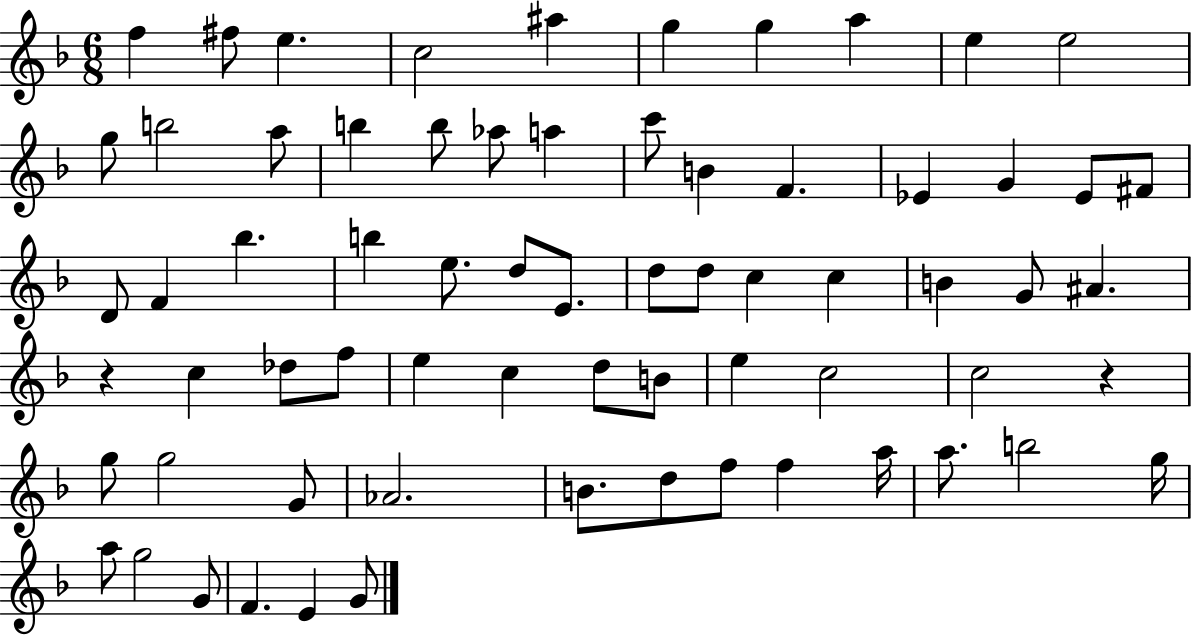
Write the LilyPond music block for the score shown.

{
  \clef treble
  \numericTimeSignature
  \time 6/8
  \key f \major
  f''4 fis''8 e''4. | c''2 ais''4 | g''4 g''4 a''4 | e''4 e''2 | \break g''8 b''2 a''8 | b''4 b''8 aes''8 a''4 | c'''8 b'4 f'4. | ees'4 g'4 ees'8 fis'8 | \break d'8 f'4 bes''4. | b''4 e''8. d''8 e'8. | d''8 d''8 c''4 c''4 | b'4 g'8 ais'4. | \break r4 c''4 des''8 f''8 | e''4 c''4 d''8 b'8 | e''4 c''2 | c''2 r4 | \break g''8 g''2 g'8 | aes'2. | b'8. d''8 f''8 f''4 a''16 | a''8. b''2 g''16 | \break a''8 g''2 g'8 | f'4. e'4 g'8 | \bar "|."
}